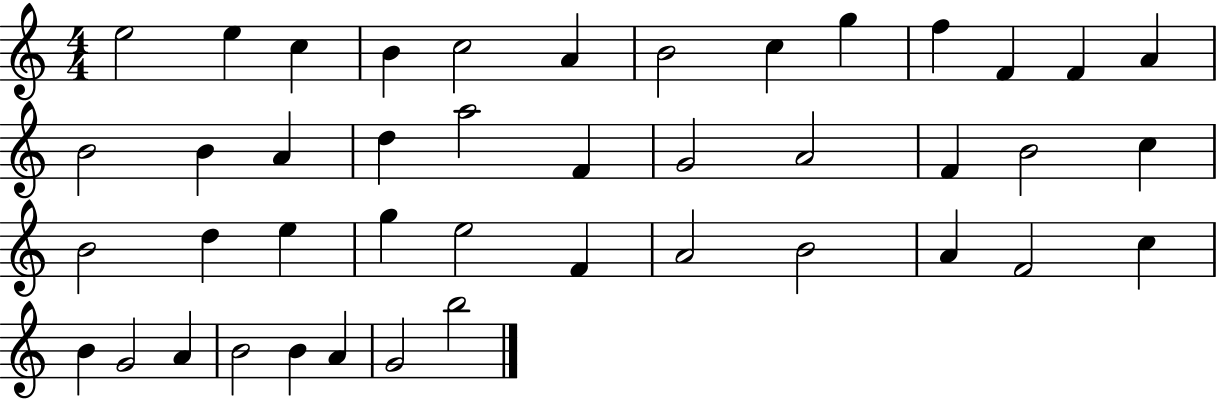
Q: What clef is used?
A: treble